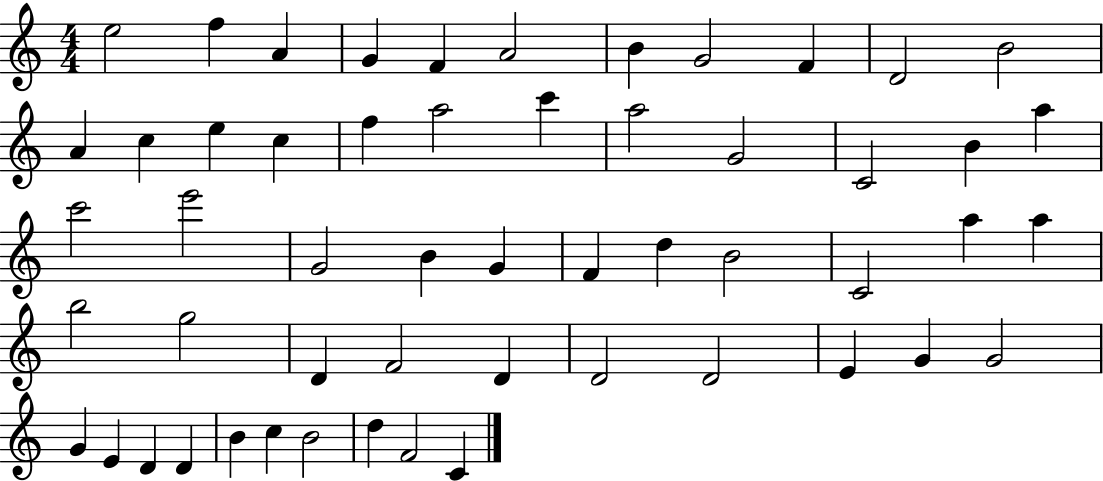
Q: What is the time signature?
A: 4/4